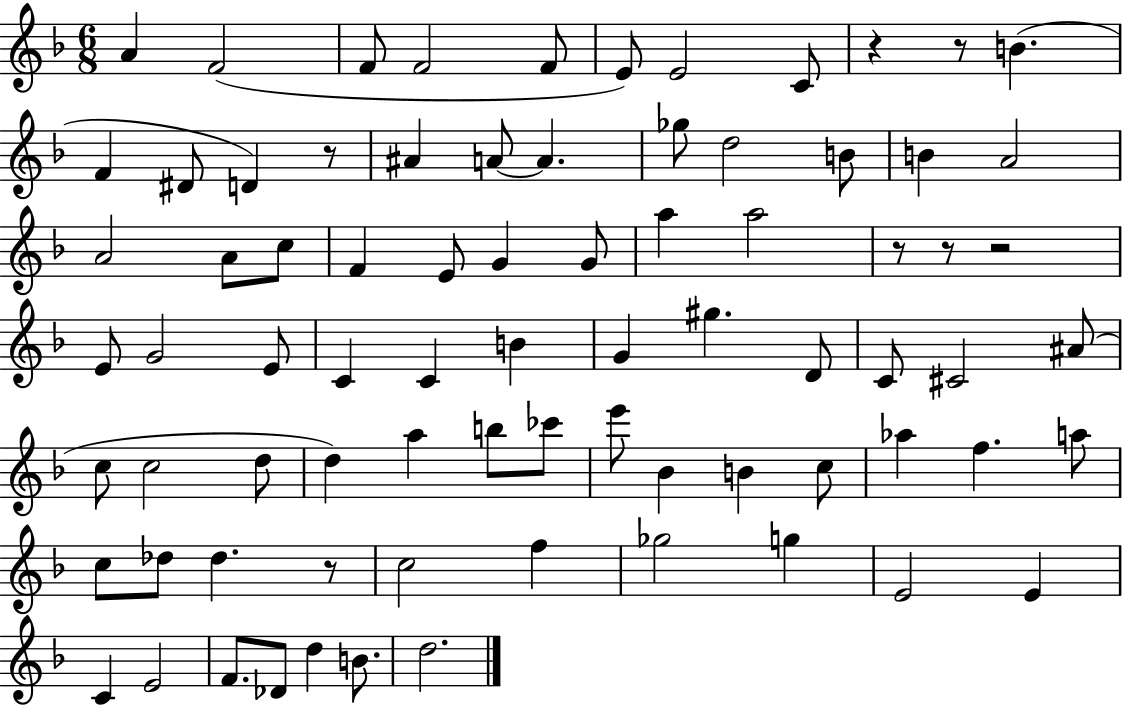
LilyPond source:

{
  \clef treble
  \numericTimeSignature
  \time 6/8
  \key f \major
  a'4 f'2( | f'8 f'2 f'8 | e'8) e'2 c'8 | r4 r8 b'4.( | \break f'4 dis'8 d'4) r8 | ais'4 a'8~ a'4. | ges''8 d''2 b'8 | b'4 a'2 | \break a'2 a'8 c''8 | f'4 e'8 g'4 g'8 | a''4 a''2 | r8 r8 r2 | \break e'8 g'2 e'8 | c'4 c'4 b'4 | g'4 gis''4. d'8 | c'8 cis'2 ais'8( | \break c''8 c''2 d''8 | d''4) a''4 b''8 ces'''8 | e'''8 bes'4 b'4 c''8 | aes''4 f''4. a''8 | \break c''8 des''8 des''4. r8 | c''2 f''4 | ges''2 g''4 | e'2 e'4 | \break c'4 e'2 | f'8. des'8 d''4 b'8. | d''2. | \bar "|."
}